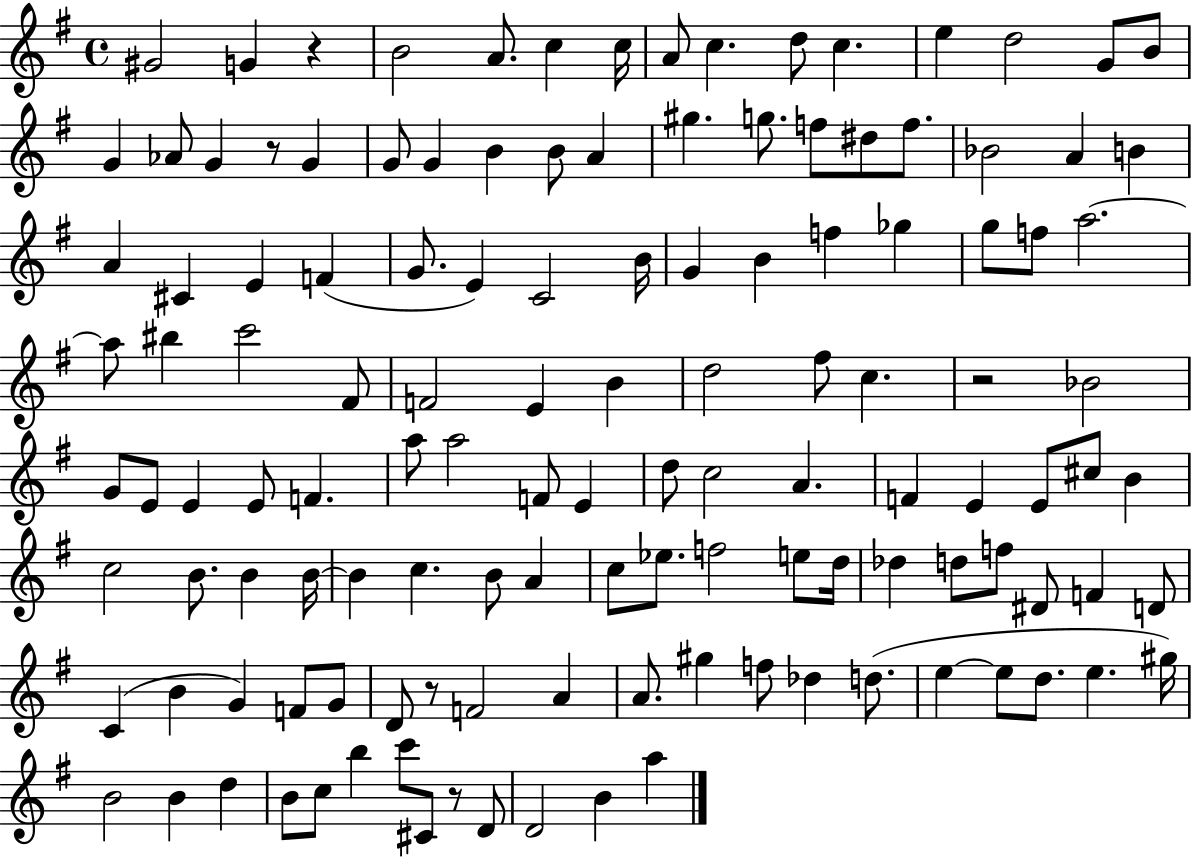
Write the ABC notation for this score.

X:1
T:
M:C
L:1/8
K:G
^G4 =G2 z2 | B4 A3/2 c2 c/2 | A c3 d c3 | e2 d4 G B |
G2 _A G2 z G2 | G G2 B2 B A2 | ^g3 =g3/2 =f ^d =f3/2 | _B4 A2 =B2 |
A2 ^C2 E2 (=F2 | G3/2 E2) C4 B/2 | G2 B2 =f2 _g2 | g =f a6- |
a ^b2 c'4 F | =F4 E2 B2 | d4 f c3 | z4 _B4 |
G E E2 E =F3 | a a4 =F E2 | d c4 A3 | =F2 E2 E ^c B2 |
c4 B3/2 B2 B/2- | B2 c3 B A2 | c _e3/2 =f4 =e d/2 | _d2 =d =f ^D =F2 =D |
(C2 B2 G2) =F G | D z =F4 A2 | A3/2 ^g2 =f _d2 (=d3/2 | e2- e d3/2 e3 ^g/2) |
B4 B2 d2 | B c b2 c' ^C z D | D4 B2 a2 |]